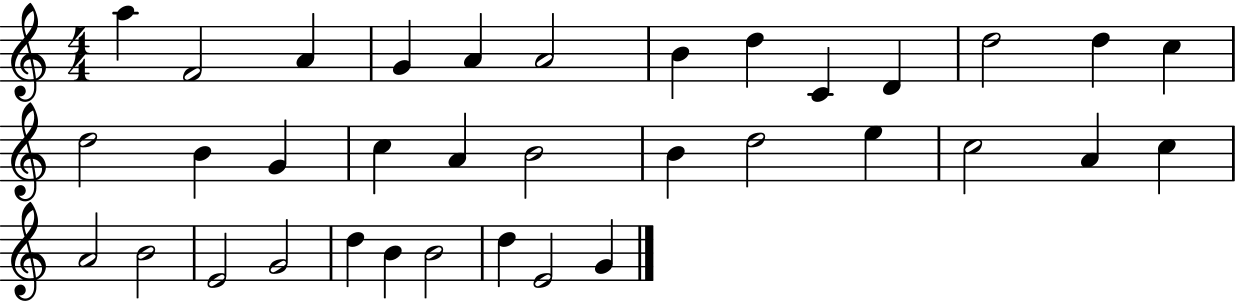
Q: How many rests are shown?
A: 0